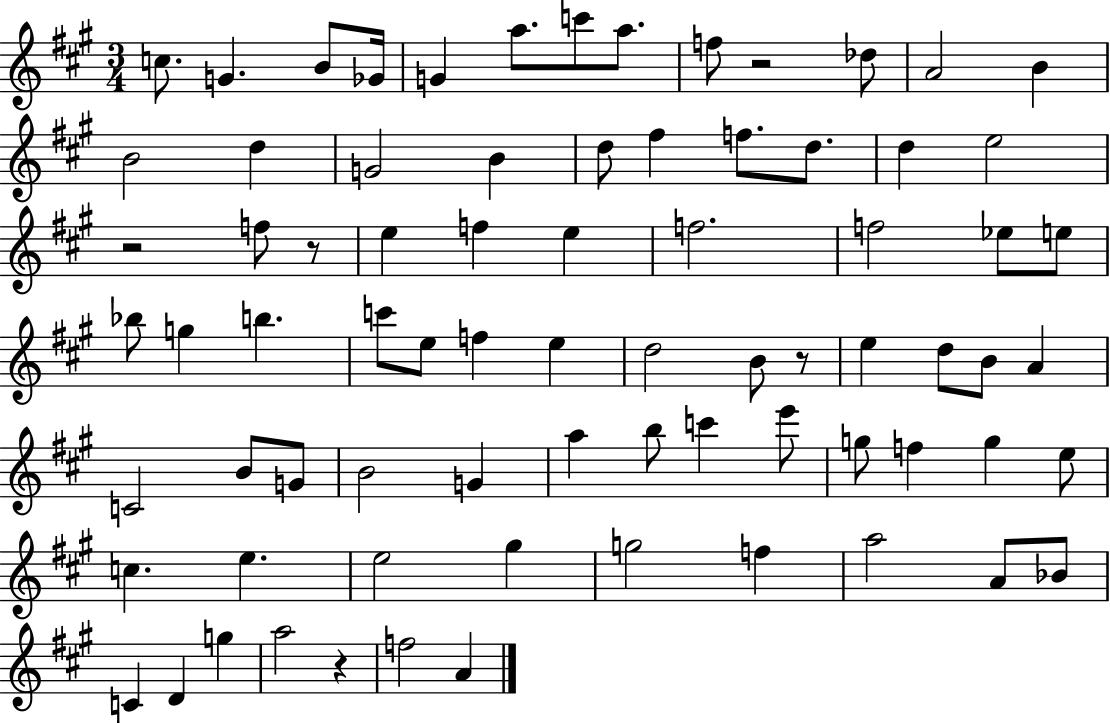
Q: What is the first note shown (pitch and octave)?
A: C5